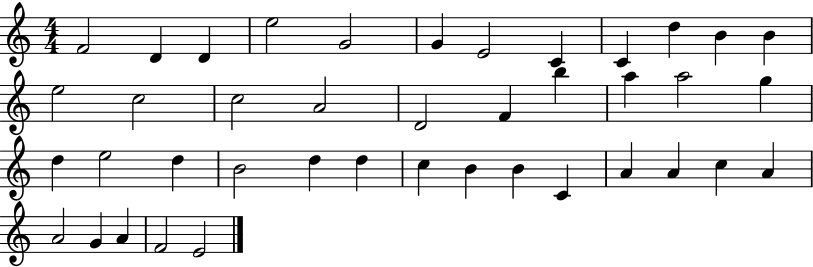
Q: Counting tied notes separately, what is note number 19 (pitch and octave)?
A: B5